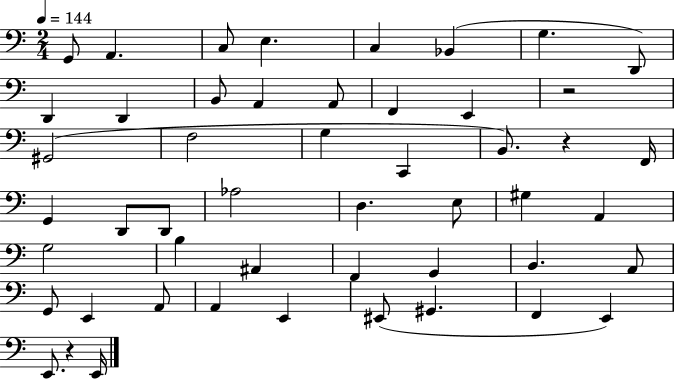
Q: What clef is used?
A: bass